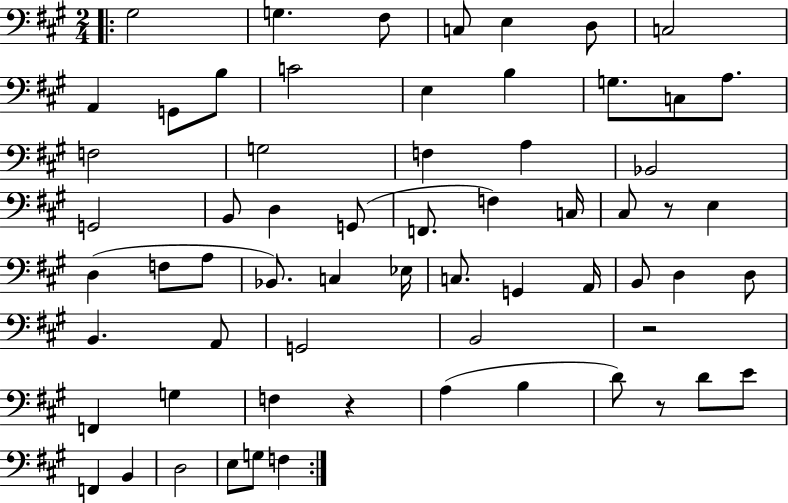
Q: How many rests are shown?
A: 4